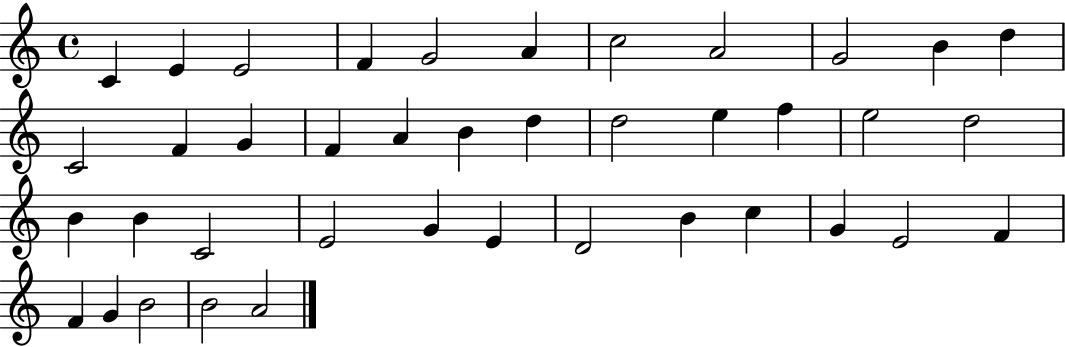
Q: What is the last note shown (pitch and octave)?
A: A4